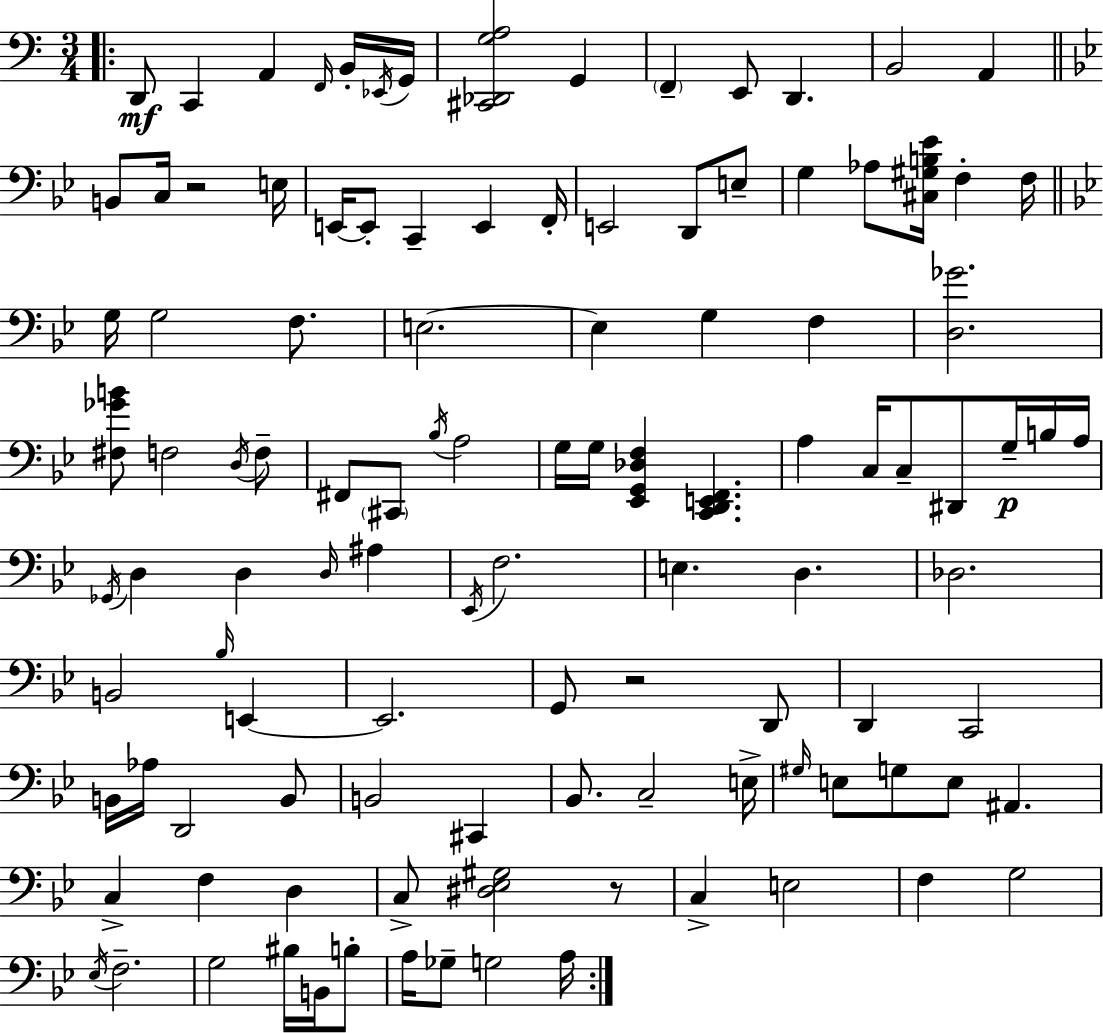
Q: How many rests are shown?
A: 3